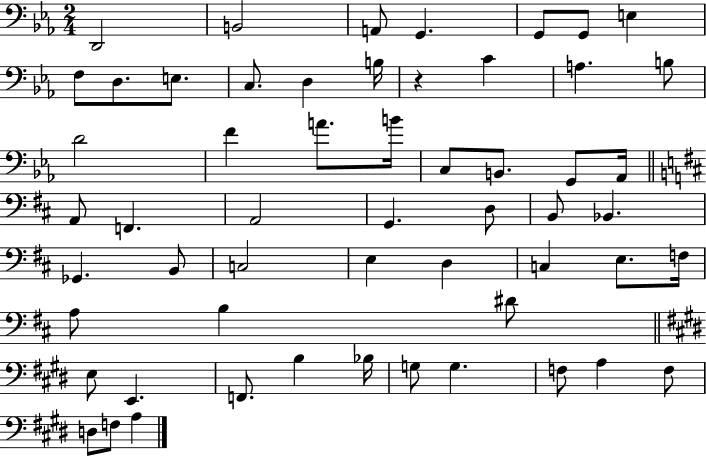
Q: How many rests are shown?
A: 1